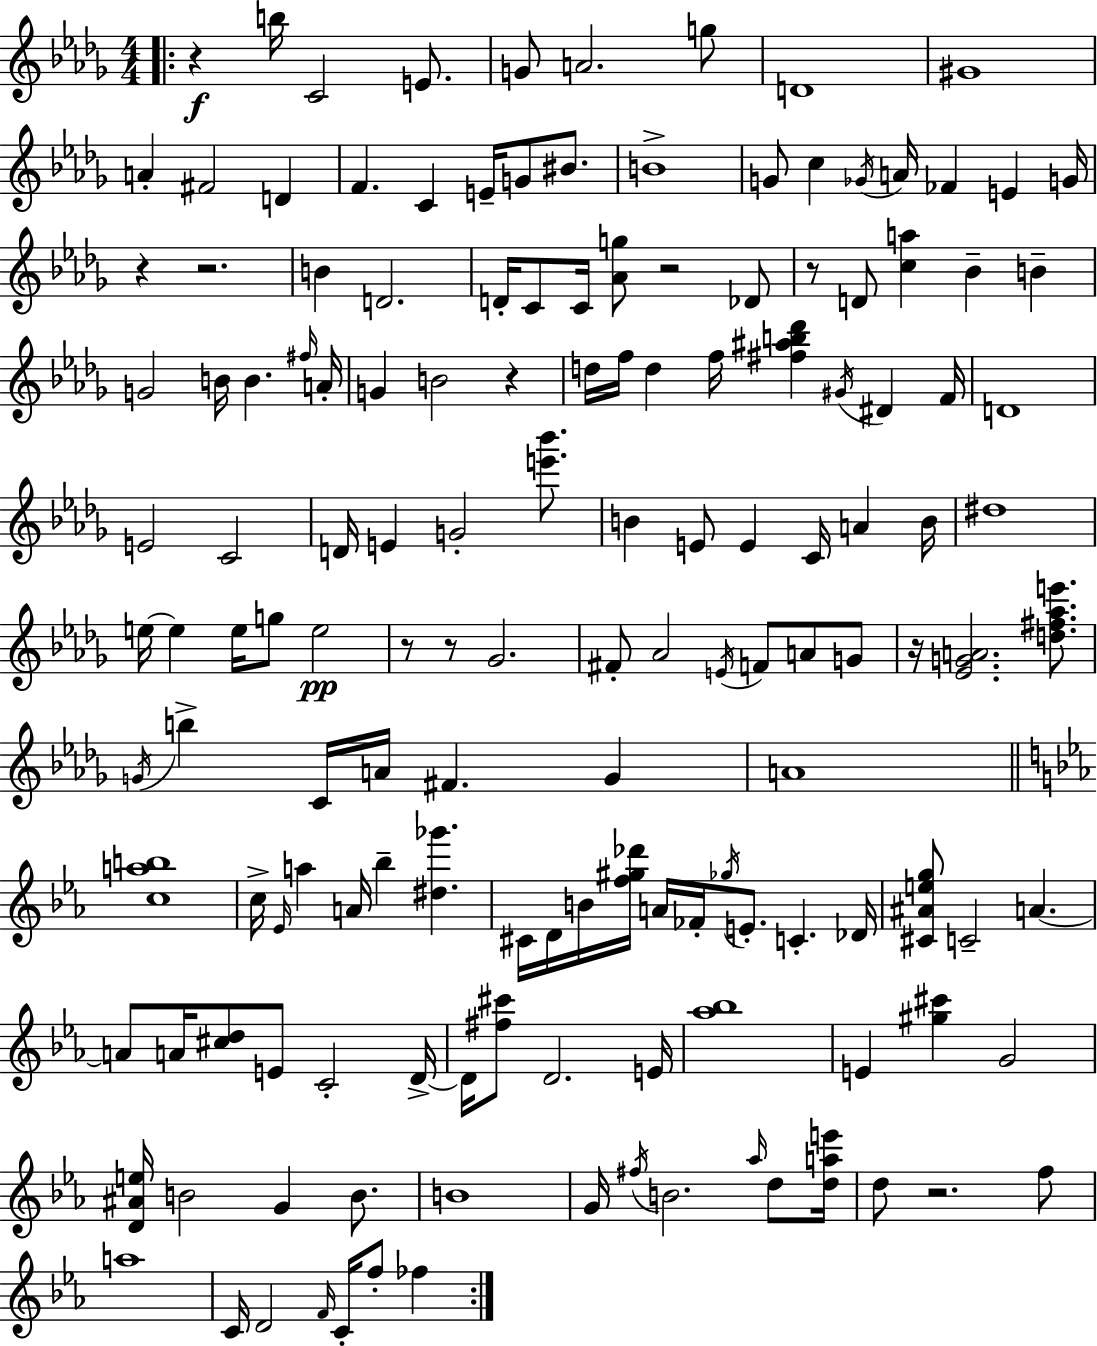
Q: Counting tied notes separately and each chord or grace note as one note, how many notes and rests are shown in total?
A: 149